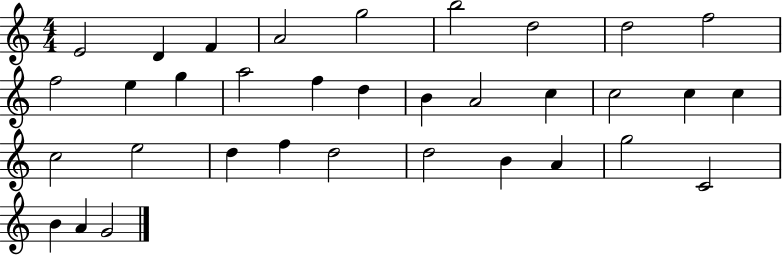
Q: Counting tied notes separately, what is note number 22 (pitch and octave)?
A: C5